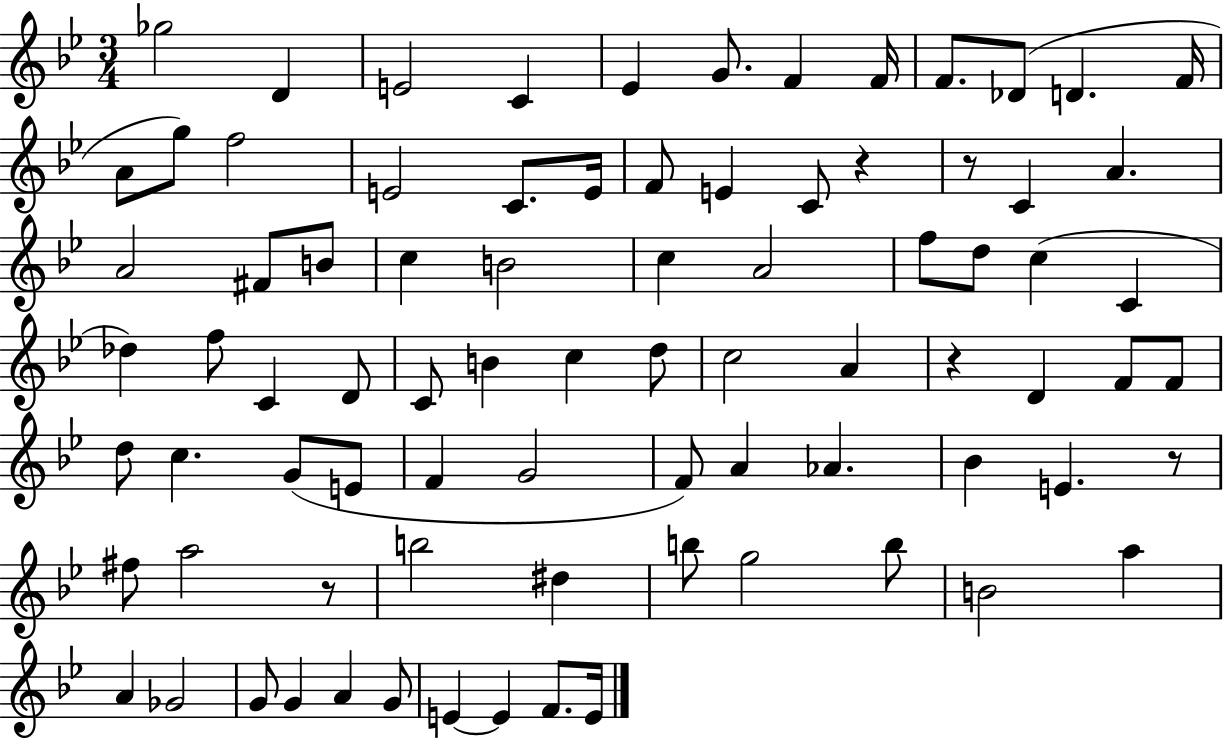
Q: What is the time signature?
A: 3/4